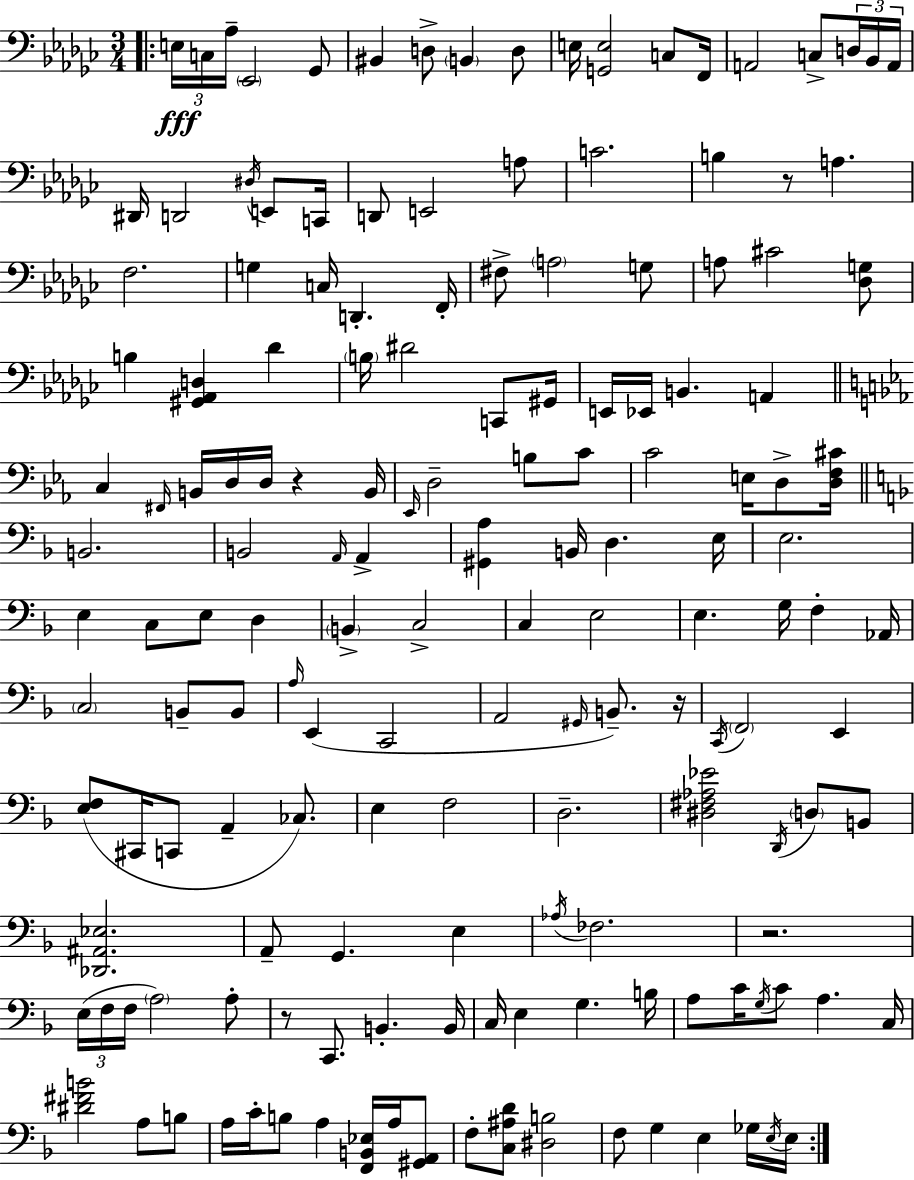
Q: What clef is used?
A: bass